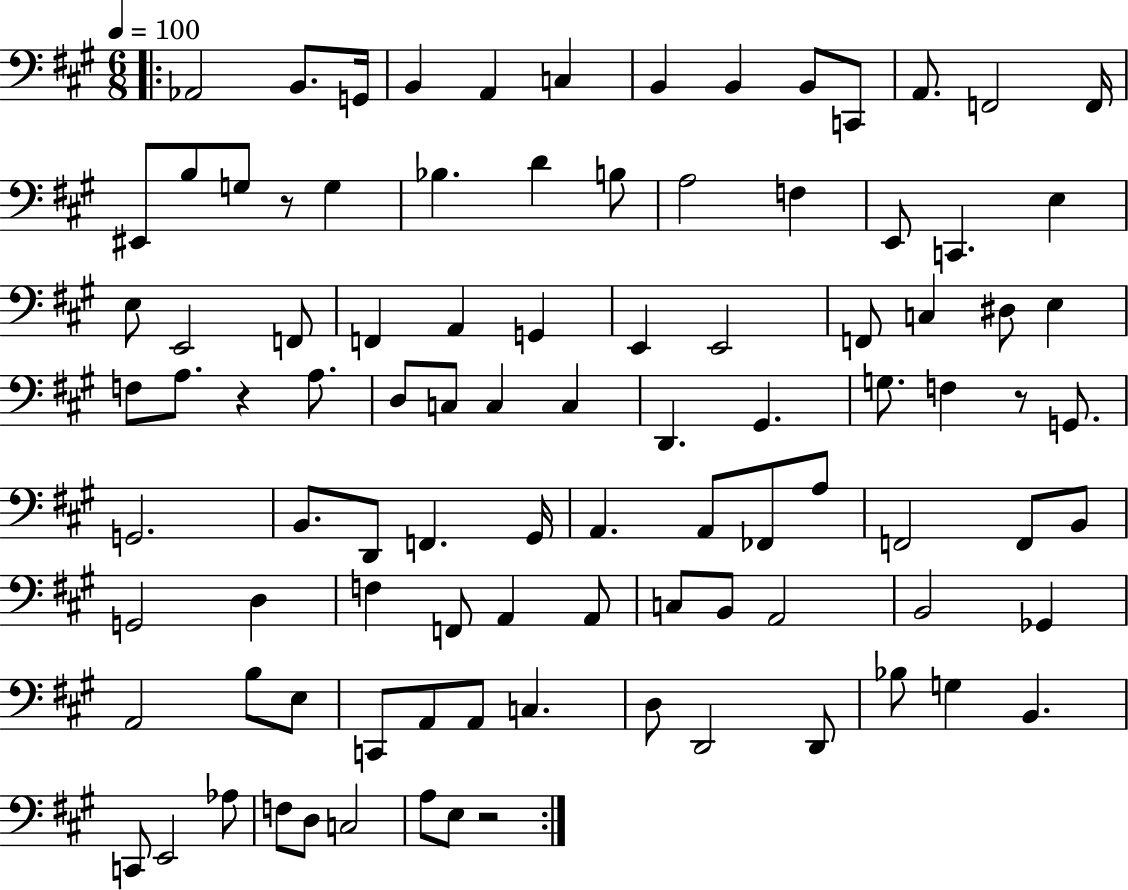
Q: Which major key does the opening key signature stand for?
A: A major